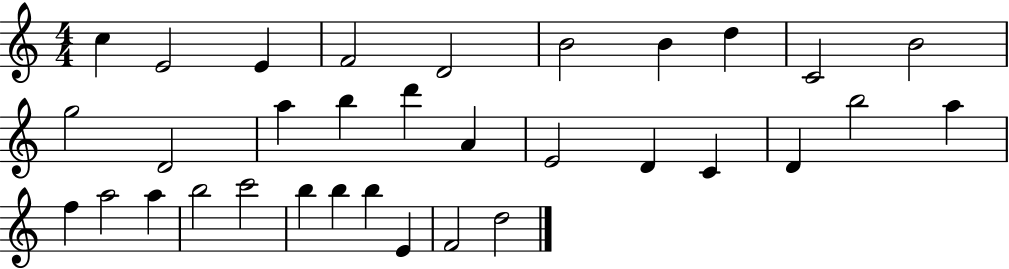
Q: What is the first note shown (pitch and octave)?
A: C5